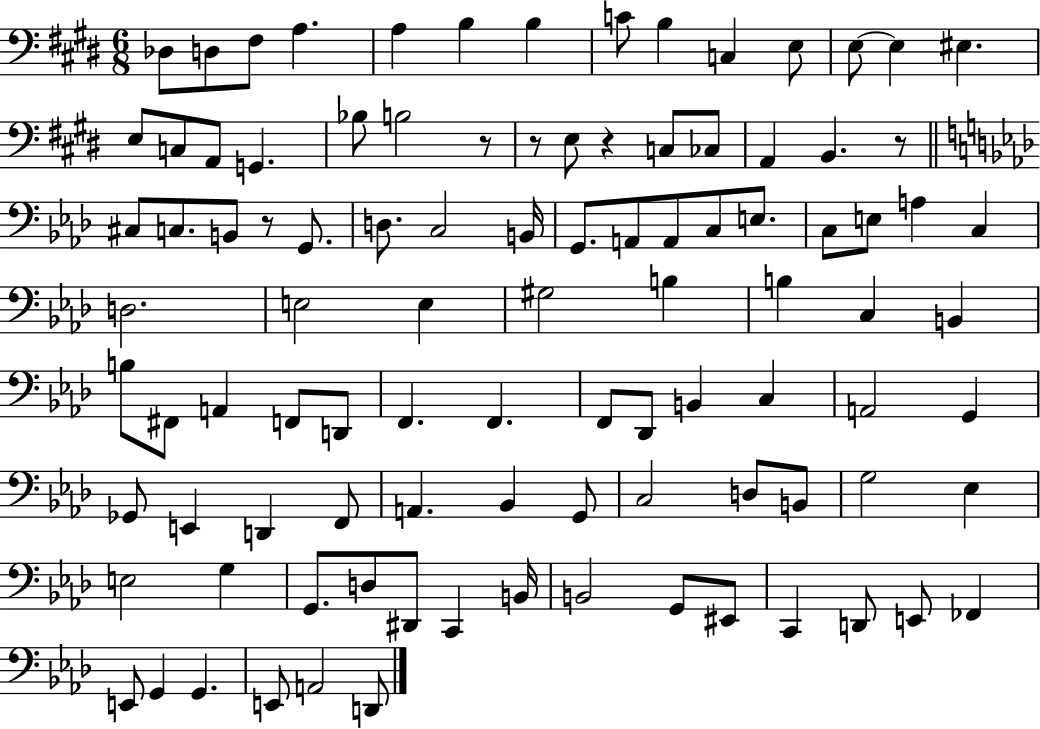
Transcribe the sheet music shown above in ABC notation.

X:1
T:
M:6/8
L:1/8
K:E clef=bass
_D, =D, F, A,3 | A,2 B,2 B,2 | =C B,2 =C,2 E, | E,- E,2 ^E,3 |
E, =C, A,, =G,,3 | _B, =B,4 z | z E, z2 =C, _C, | A,,2 B,,3 z ||
K:Fm clef=bass
^C, =C,3/2 =B,, z G,,3/2 | =D,3/2 C,4 =B,,/2 | G,,3/2 =A,, =A,, C, =E,3/2 | C, =E, =A,2 C,2 |
=D,6 | =E,4 =E,2 | ^G,4 =B,2 | =B,2 C,2 =B,,2 |
=B, ^F,, =A,,2 =F,, =D,, | F,,3 F,,3 | F,, D,, =B,,2 C,2 | =A,,4 G,,2 |
_G,, =E,,2 =D,,2 F,, | =A,,3 B,,2 G,, | C,4 =D, =B,, | G,4 E,2 |
=E,4 G,2 | G,,3/2 =D, ^D,, C,,2 =B,,/2 | =B,,4 G,, ^E,, | C,,2 =D,, =E,, _F,,2 |
=E,, G,,2 G,,3 | =E,, =A,,4 =D,, |]